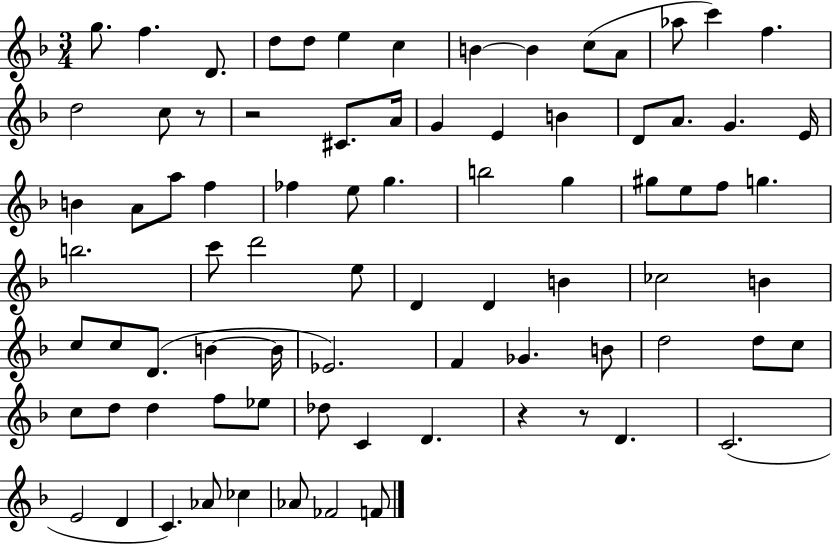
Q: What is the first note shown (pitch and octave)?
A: G5